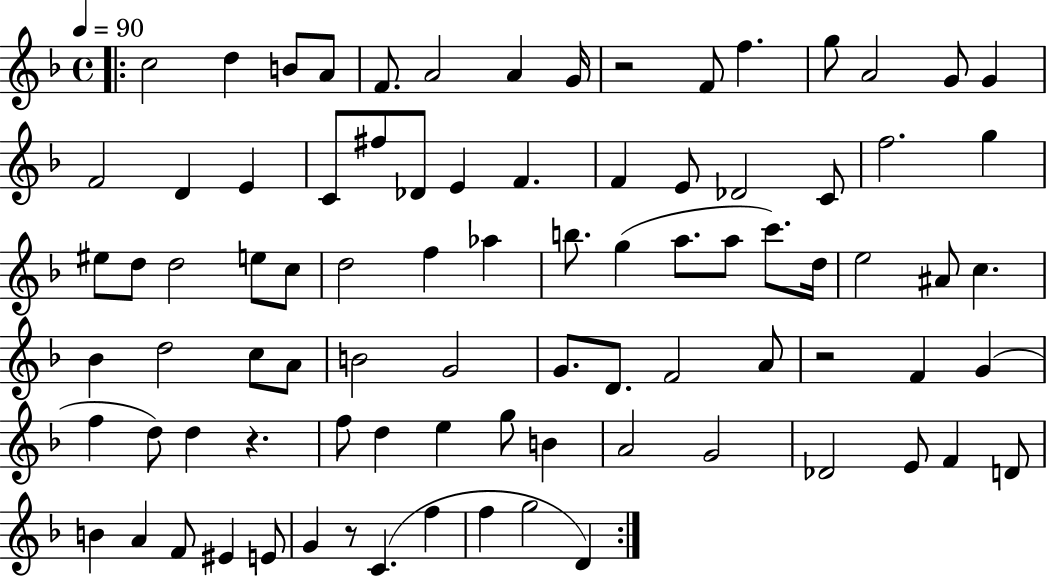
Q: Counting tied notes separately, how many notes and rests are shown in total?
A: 86